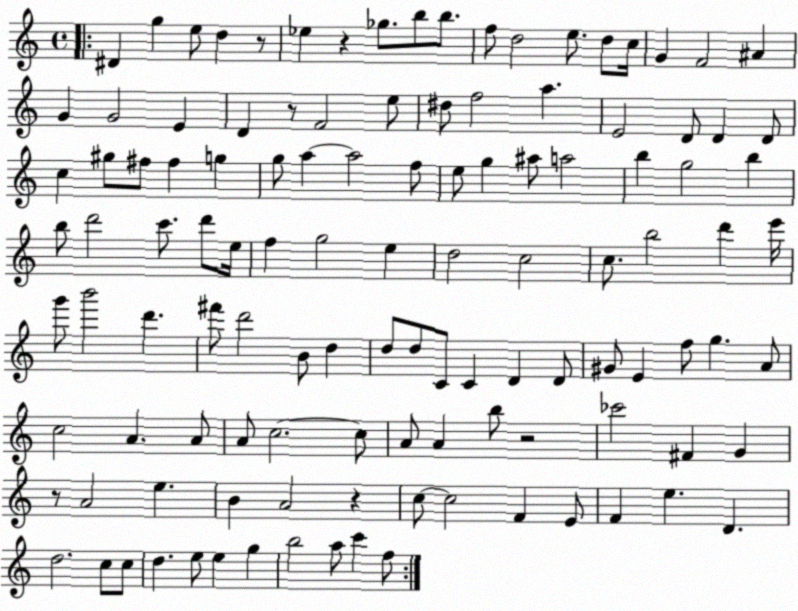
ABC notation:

X:1
T:
M:C
L:1/8
K:C
|: ^D2 g2 e =d2 z | _e2 z2 _g3/2 b b3/2 | f d4 e3/2 d c/2 | G2 F4 ^A2 |
G2 G4 E2 | D2 z F4 e | ^d f4 a3 | E4 D D2 D |
c2 ^g ^f ^f2 =g2 | g a2- a4 f | e g2 ^a =a4 | b2 g4 b2 |
b d'4 c'3/2 d' e/2 | f2 g4 e2 | d4 c4 | c3/2 b4 d'2 e'/2 |
g' b'4 d'3 | ^f' d'4 B d2 | d d C C2 D2 D | ^G E2 f =g3 A |
c4 A3 A | A c6- c | A A2 b z4 | _c'4 ^F2 G2 |
z A4 e3 | B2 A4 z2 | c- c4 F2 E | F2 e3 D3 |
d6 c c | d3 e e2 g2 | b4 a c'2 f :|